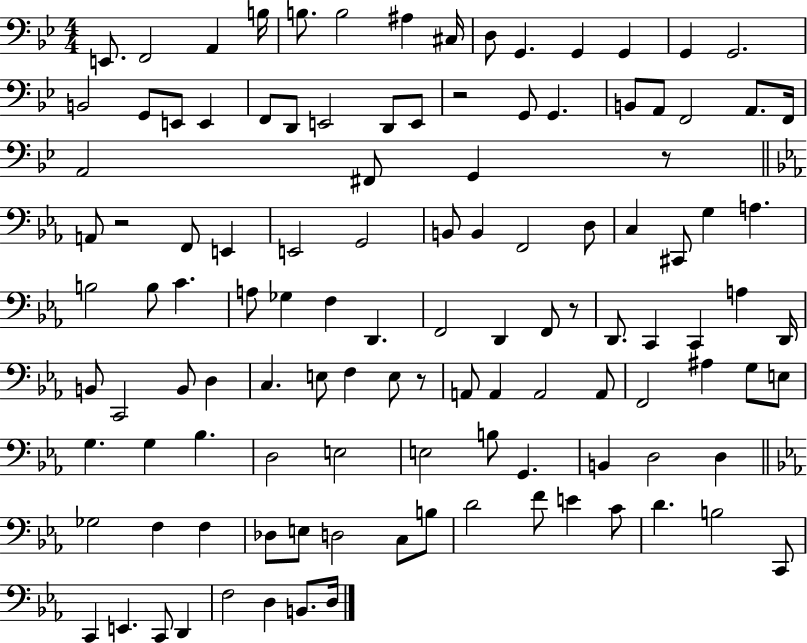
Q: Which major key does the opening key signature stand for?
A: Bb major